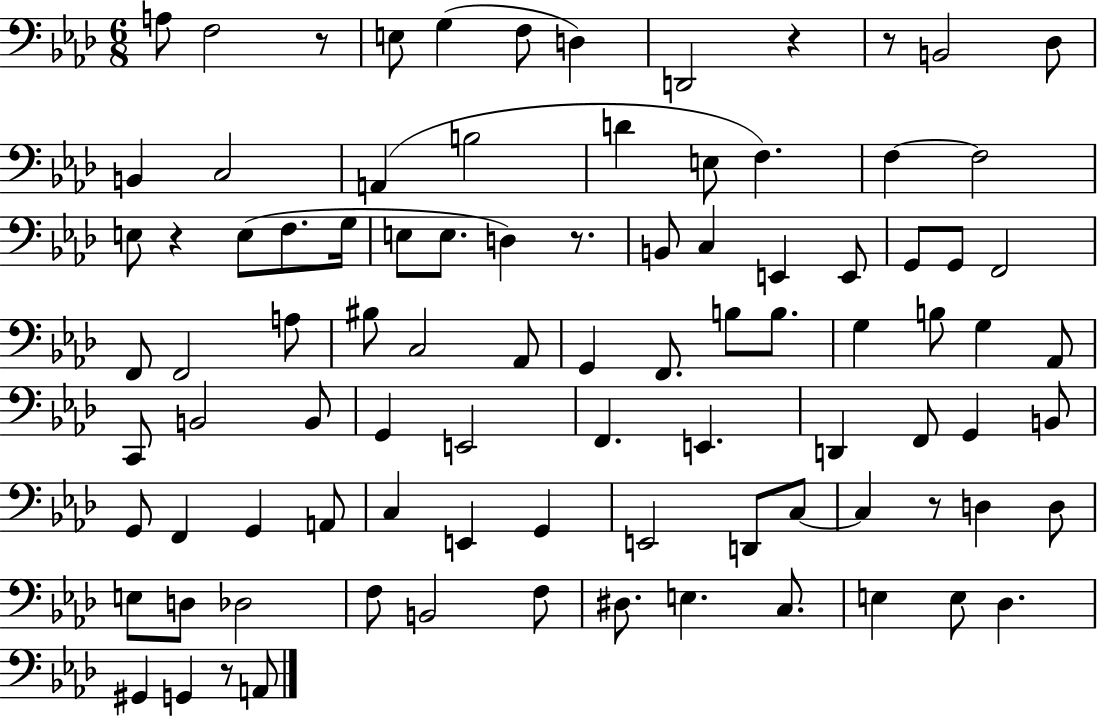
{
  \clef bass
  \numericTimeSignature
  \time 6/8
  \key aes \major
  a8 f2 r8 | e8 g4( f8 d4) | d,2 r4 | r8 b,2 des8 | \break b,4 c2 | a,4( b2 | d'4 e8 f4.) | f4~ f2 | \break e8 r4 e8( f8. g16 | e8 e8. d4) r8. | b,8 c4 e,4 e,8 | g,8 g,8 f,2 | \break f,8 f,2 a8 | bis8 c2 aes,8 | g,4 f,8. b8 b8. | g4 b8 g4 aes,8 | \break c,8 b,2 b,8 | g,4 e,2 | f,4. e,4. | d,4 f,8 g,4 b,8 | \break g,8 f,4 g,4 a,8 | c4 e,4 g,4 | e,2 d,8 c8~ | c4 r8 d4 d8 | \break e8 d8 des2 | f8 b,2 f8 | dis8. e4. c8. | e4 e8 des4. | \break gis,4 g,4 r8 a,8 | \bar "|."
}